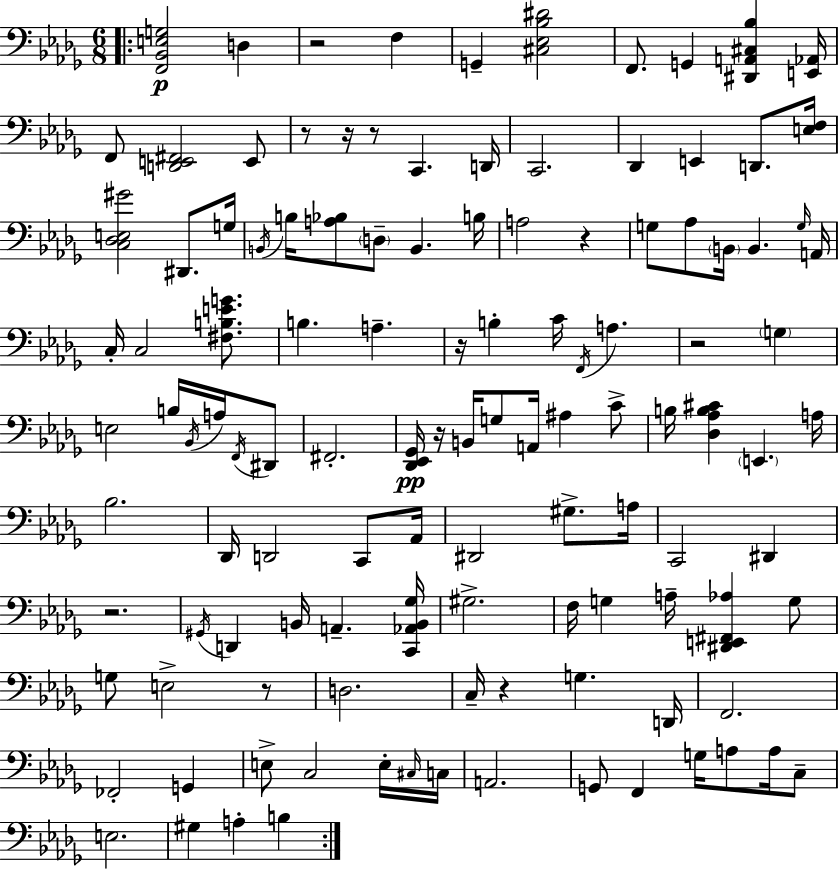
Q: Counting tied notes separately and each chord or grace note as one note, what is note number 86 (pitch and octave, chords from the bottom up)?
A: D3